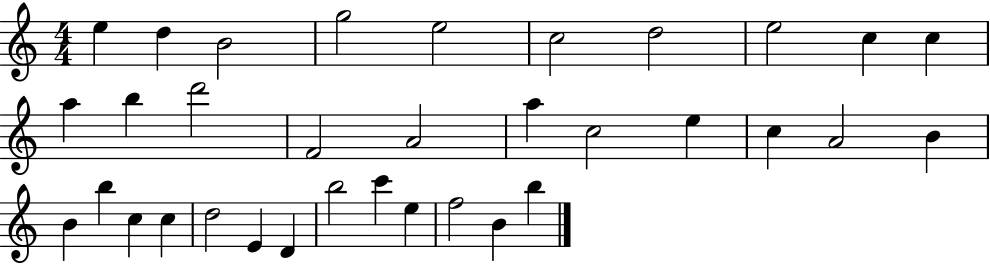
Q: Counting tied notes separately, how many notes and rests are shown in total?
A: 34